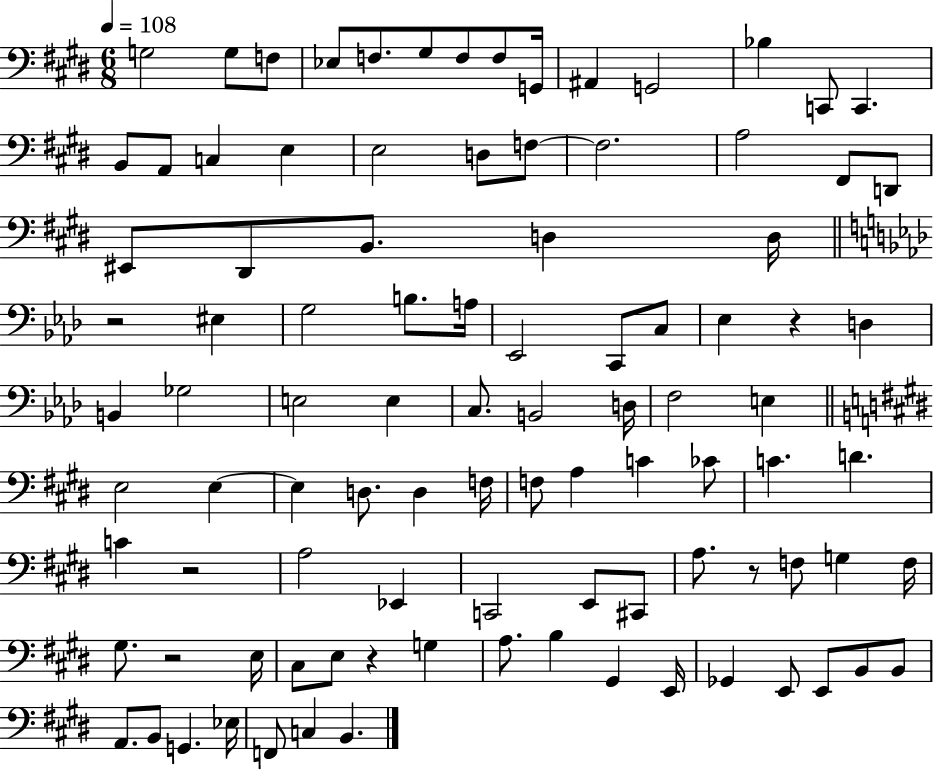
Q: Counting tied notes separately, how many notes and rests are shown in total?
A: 97